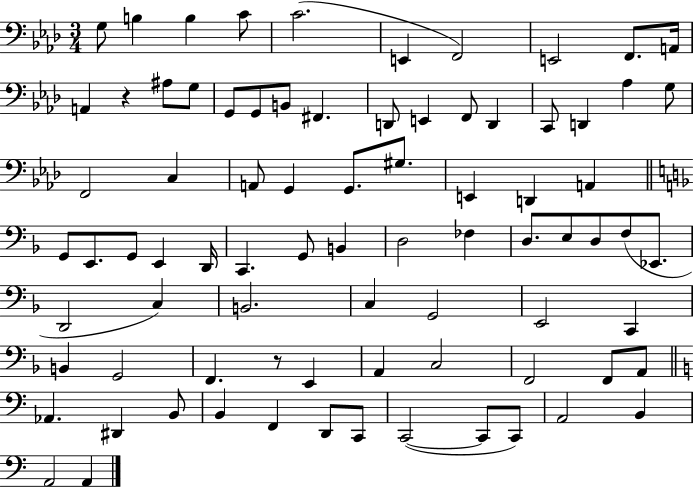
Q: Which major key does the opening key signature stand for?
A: Ab major